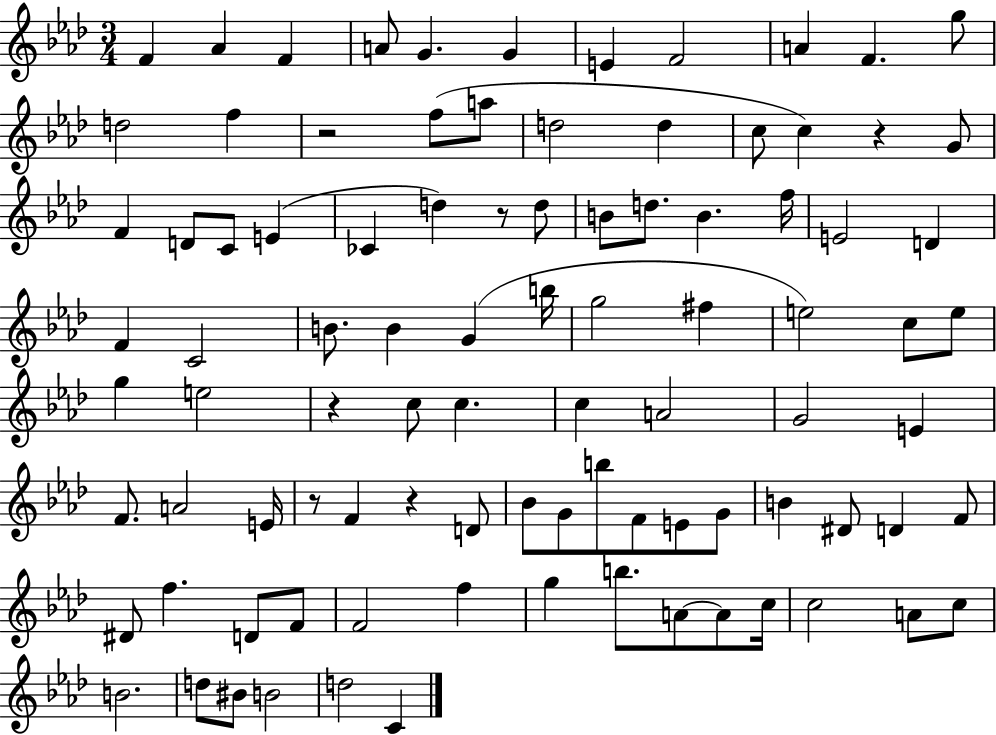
{
  \clef treble
  \numericTimeSignature
  \time 3/4
  \key aes \major
  f'4 aes'4 f'4 | a'8 g'4. g'4 | e'4 f'2 | a'4 f'4. g''8 | \break d''2 f''4 | r2 f''8( a''8 | d''2 d''4 | c''8 c''4) r4 g'8 | \break f'4 d'8 c'8 e'4( | ces'4 d''4) r8 d''8 | b'8 d''8. b'4. f''16 | e'2 d'4 | \break f'4 c'2 | b'8. b'4 g'4( b''16 | g''2 fis''4 | e''2) c''8 e''8 | \break g''4 e''2 | r4 c''8 c''4. | c''4 a'2 | g'2 e'4 | \break f'8. a'2 e'16 | r8 f'4 r4 d'8 | bes'8 g'8 b''8 f'8 e'8 g'8 | b'4 dis'8 d'4 f'8 | \break dis'8 f''4. d'8 f'8 | f'2 f''4 | g''4 b''8. a'8~ a'8 c''16 | c''2 a'8 c''8 | \break b'2. | d''8 bis'8 b'2 | d''2 c'4 | \bar "|."
}